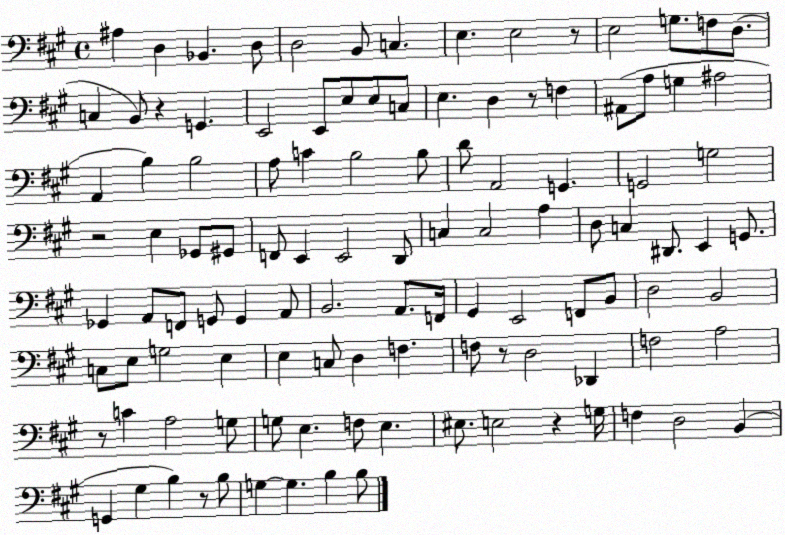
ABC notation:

X:1
T:
M:C
L:1/8
K:A clef=bass
^A,2 D,2 _B,,3 D, | D,4 B,, =C,3 | E,3 E,4 z | E,4 =G,3/2 =F, (D,3/2 |
=C,2 B,,) z2 =G,,3 | E,,4 E,, E, E, =C, | E,3 D,2 z =F,2 | (^A,, =A, =G,2 ^A,4 |
A,,2 B,2) B,4 | A, =C2 B,4 B, | D A,,4 =G,,3 | =G,,4 =G,4 |
z4 E,2 _G,, ^G,, | =F,, E,,2 E,,4 D,, | =C,2 =C,4 A,2 | D, =C,2 ^D,,3/2 E,,2 =G,,3/2 |
_G,,2 A,, =F,, =G,, =G,,2 A,, | B,,6 A,,3/2 =F,,/2 | G,,2 E,,4 =F,, B,, | D,4 B,,4 |
=C, E, =G,4 E,2 | E,2 =C, D,2 =F,3 | =F, z D,4 _D,,2 | =F,4 A,4 |
z =C2 A,4 =G, | =G, E,3 =F, E,3 | ^E,3/2 =E,4 z2 =G,/2 | =F,2 D,4 (B,,2 |
=G,,2 ^G,2 B,2) z B, | =G,2- =G,3 B,2 B, |]